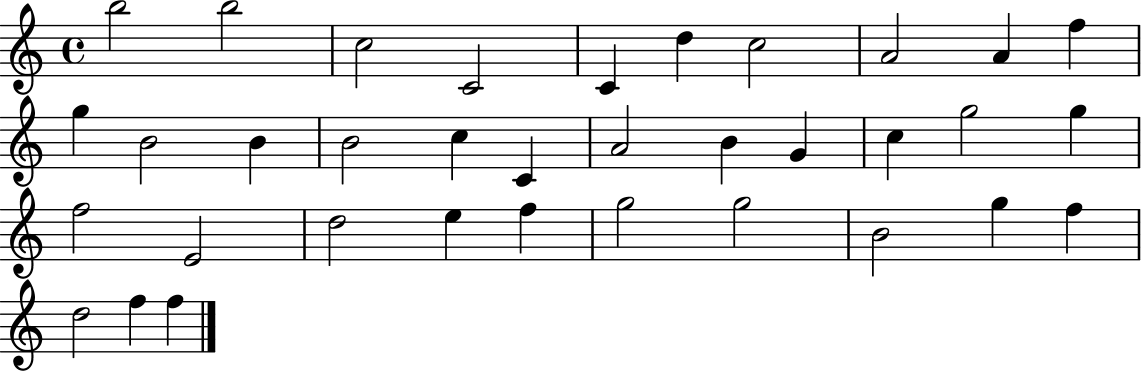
X:1
T:
M:C
L:1/8
K:C
b4 b4 | c4 C4 | C2 d2 c4 | A4 A2 f2 |
g2 B4 B2 | B4 c2 C2 | A4 B2 G2 | c2 g4 g2 |
f4 E4 | d4 e2 f2 | g4 g4 | B4 g2 f2 |
d4 f2 f2 |]